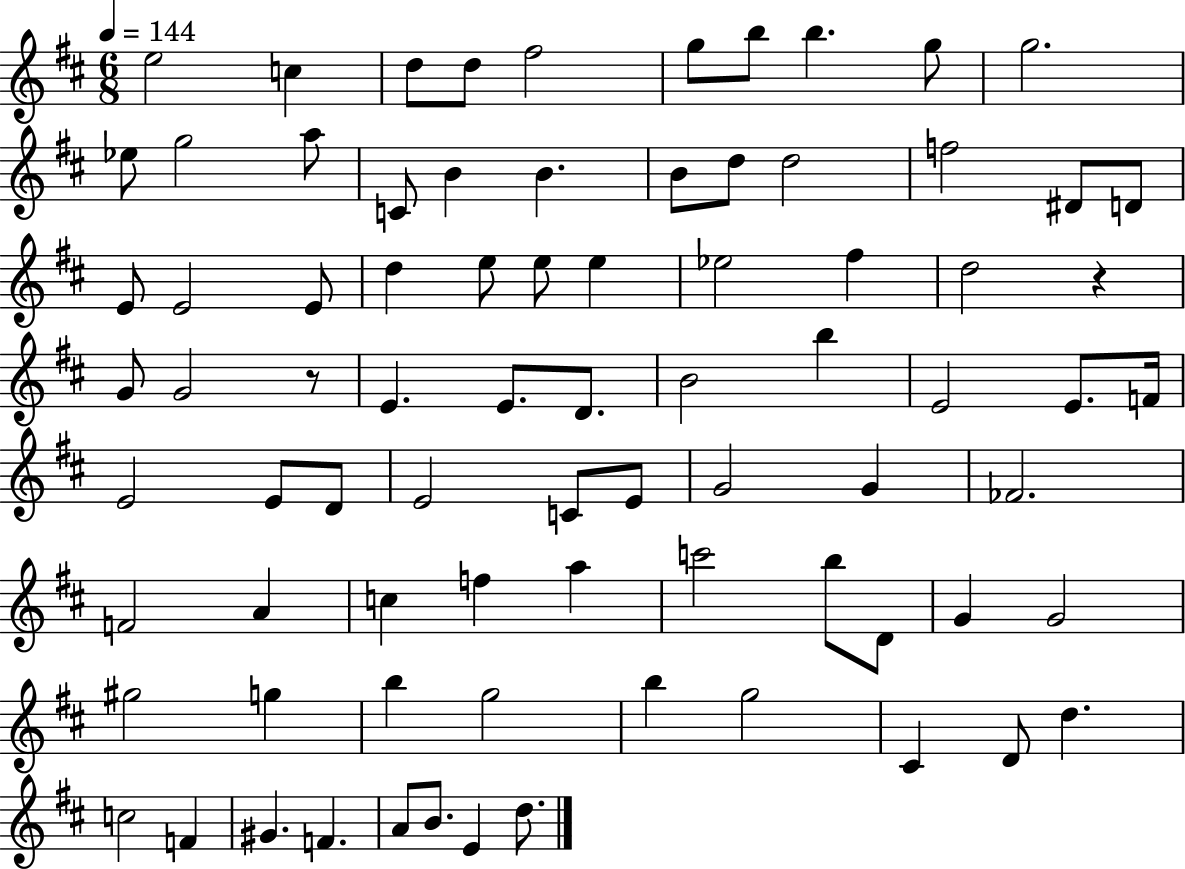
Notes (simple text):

E5/h C5/q D5/e D5/e F#5/h G5/e B5/e B5/q. G5/e G5/h. Eb5/e G5/h A5/e C4/e B4/q B4/q. B4/e D5/e D5/h F5/h D#4/e D4/e E4/e E4/h E4/e D5/q E5/e E5/e E5/q Eb5/h F#5/q D5/h R/q G4/e G4/h R/e E4/q. E4/e. D4/e. B4/h B5/q E4/h E4/e. F4/s E4/h E4/e D4/e E4/h C4/e E4/e G4/h G4/q Fb4/h. F4/h A4/q C5/q F5/q A5/q C6/h B5/e D4/e G4/q G4/h G#5/h G5/q B5/q G5/h B5/q G5/h C#4/q D4/e D5/q. C5/h F4/q G#4/q. F4/q. A4/e B4/e. E4/q D5/e.